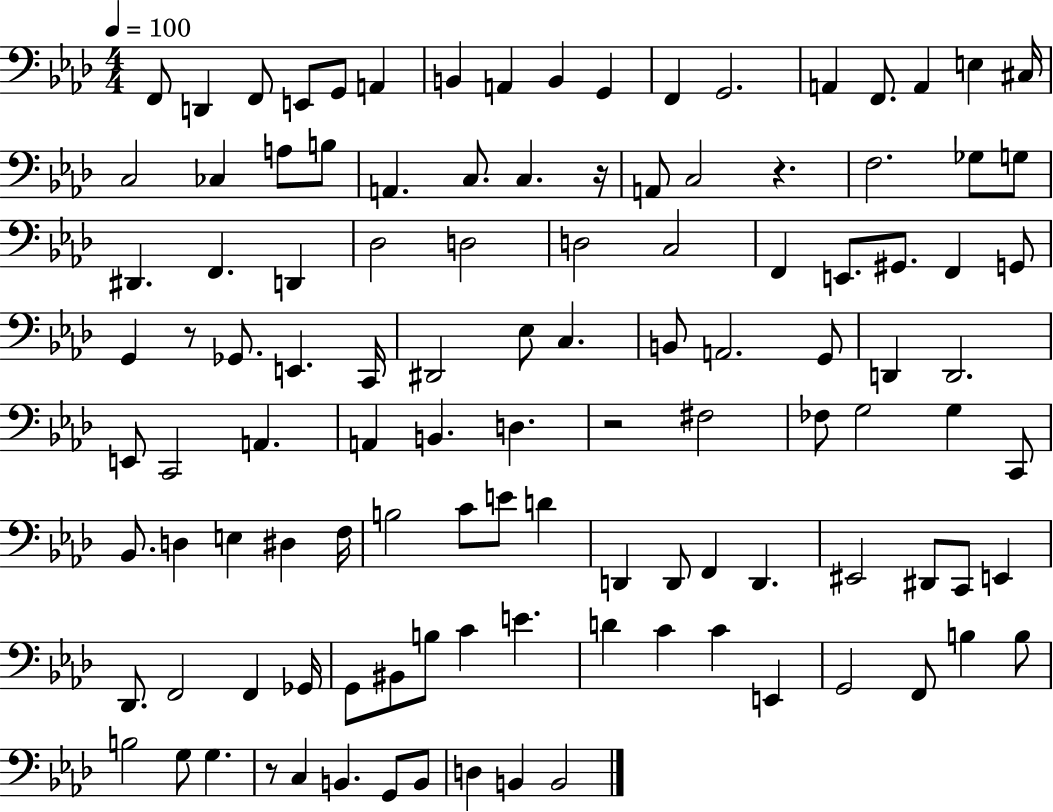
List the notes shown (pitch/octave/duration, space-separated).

F2/e D2/q F2/e E2/e G2/e A2/q B2/q A2/q B2/q G2/q F2/q G2/h. A2/q F2/e. A2/q E3/q C#3/s C3/h Cb3/q A3/e B3/e A2/q. C3/e. C3/q. R/s A2/e C3/h R/q. F3/h. Gb3/e G3/e D#2/q. F2/q. D2/q Db3/h D3/h D3/h C3/h F2/q E2/e. G#2/e. F2/q G2/e G2/q R/e Gb2/e. E2/q. C2/s D#2/h Eb3/e C3/q. B2/e A2/h. G2/e D2/q D2/h. E2/e C2/h A2/q. A2/q B2/q. D3/q. R/h F#3/h Fb3/e G3/h G3/q C2/e Bb2/e. D3/q E3/q D#3/q F3/s B3/h C4/e E4/e D4/q D2/q D2/e F2/q D2/q. E#2/h D#2/e C2/e E2/q Db2/e. F2/h F2/q Gb2/s G2/e B#2/e B3/e C4/q E4/q. D4/q C4/q C4/q E2/q G2/h F2/e B3/q B3/e B3/h G3/e G3/q. R/e C3/q B2/q. G2/e B2/e D3/q B2/q B2/h